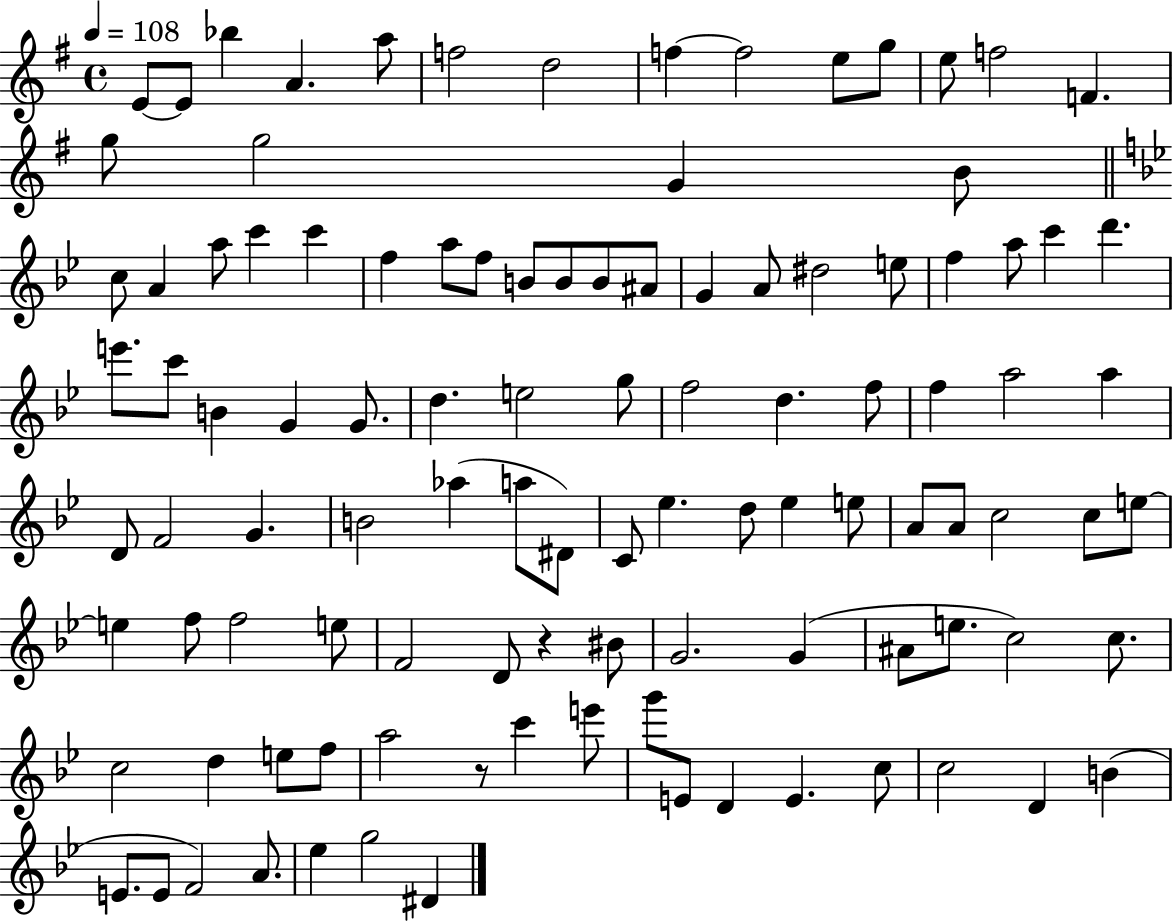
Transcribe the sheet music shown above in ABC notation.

X:1
T:
M:C
L:1/8
Q:1/4=108
K:G
E- E _b2 A3 a | =f4 d4 | =f2- =f4 e g | e =f4 =F3 |
g g4 G2 B ||
K:Gm
c A2 a c'2 c'2 | f2 a f =B =B =B ^A | G2 A ^d4 =e | f2 a c'2 d'3 |
=e'3/2 c' =B2 G2 G3/2 | d3 =e4 g | f4 d3 f | f2 a4 a2 |
D F4 G3 | =B4 (_a2 =a ^D) | C e3 d e2 =e | A A c4 c =e- |
=e2 f f4 =e | F4 D z2 ^B | G6 (G2 | ^A =e3/2 c4) c3/2 |
c4 d2 =e f | a4 z c'2 =e' | g' =E D2 =E3 c | c4 D2 (=B2 |
=E3/2 =E F4) A3/2 | e2 g4 ^D2 |]